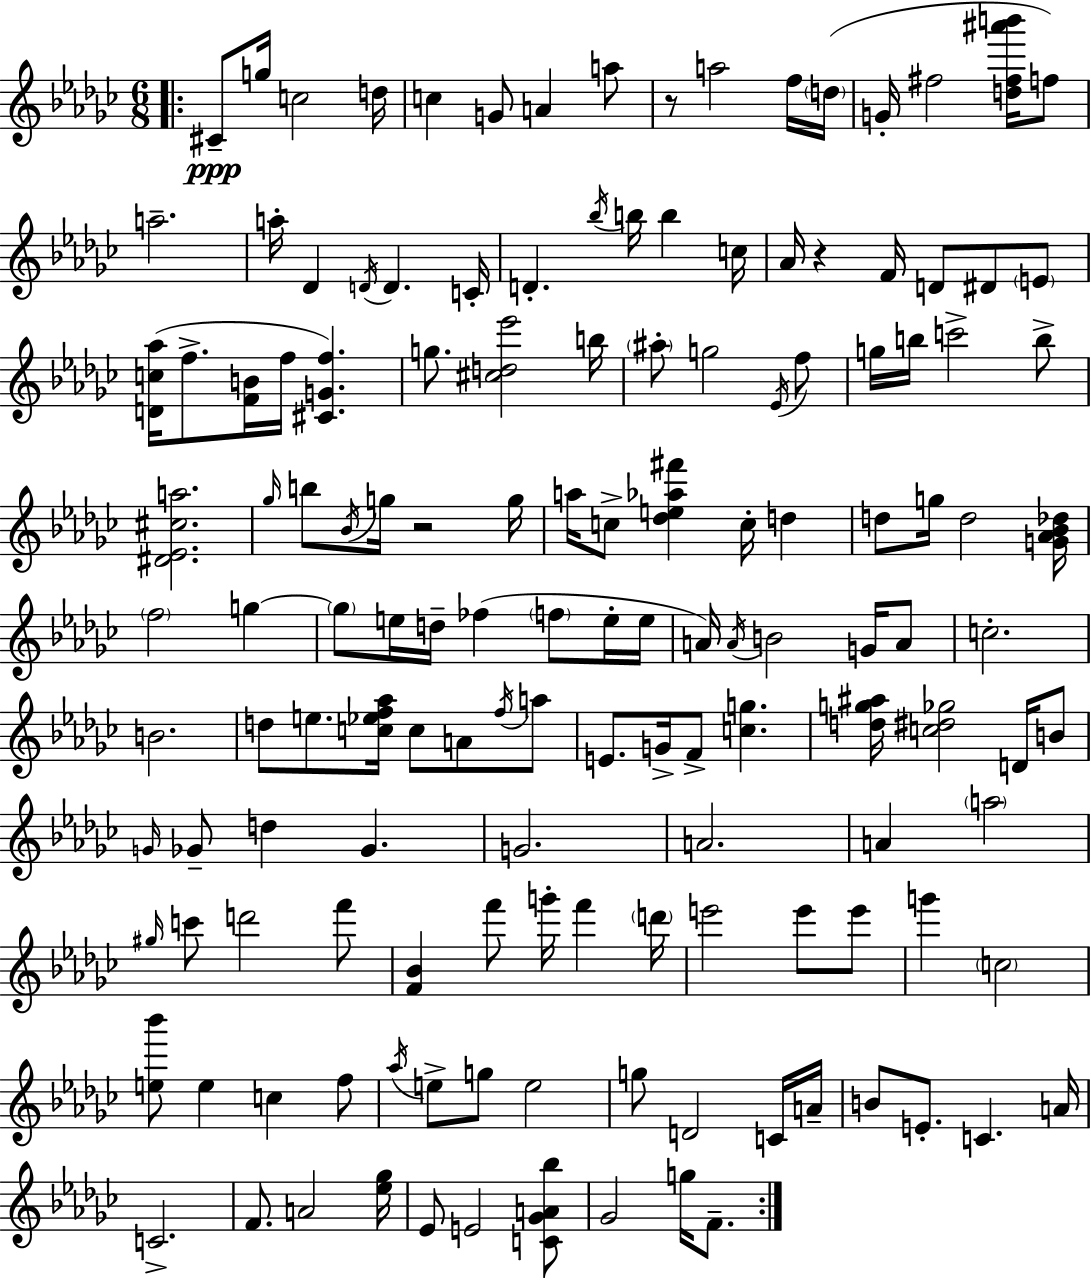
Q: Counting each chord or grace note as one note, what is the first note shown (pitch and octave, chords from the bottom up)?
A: C#4